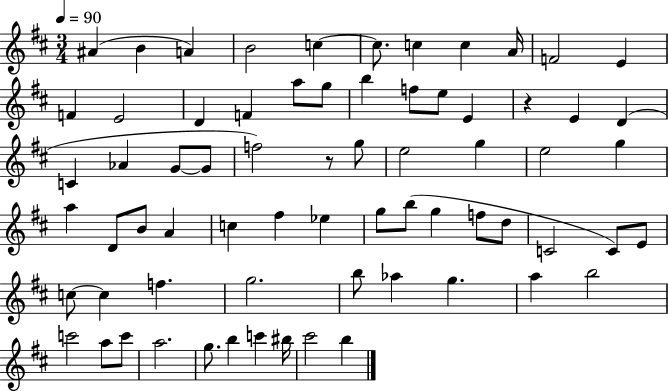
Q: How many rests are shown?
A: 2